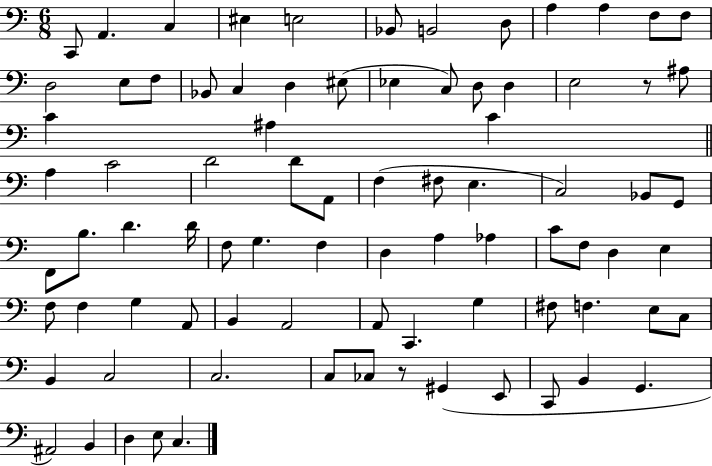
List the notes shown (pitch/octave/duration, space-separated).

C2/e A2/q. C3/q E#3/q E3/h Bb2/e B2/h D3/e A3/q A3/q F3/e F3/e D3/h E3/e F3/e Bb2/e C3/q D3/q E#3/e Eb3/q C3/e D3/e D3/q E3/h R/e A#3/e C4/q A#3/q C4/q A3/q C4/h D4/h D4/e A2/e F3/q F#3/e E3/q. C3/h Bb2/e G2/e F2/e B3/e. D4/q. D4/s F3/e G3/q. F3/q D3/q A3/q Ab3/q C4/e F3/e D3/q E3/q F3/e F3/q G3/q A2/e B2/q A2/h A2/e C2/q. G3/q F#3/e F3/q. E3/e C3/e B2/q C3/h C3/h. C3/e Cb3/e R/e G#2/q E2/e C2/e B2/q G2/q. A#2/h B2/q D3/q E3/e C3/q.